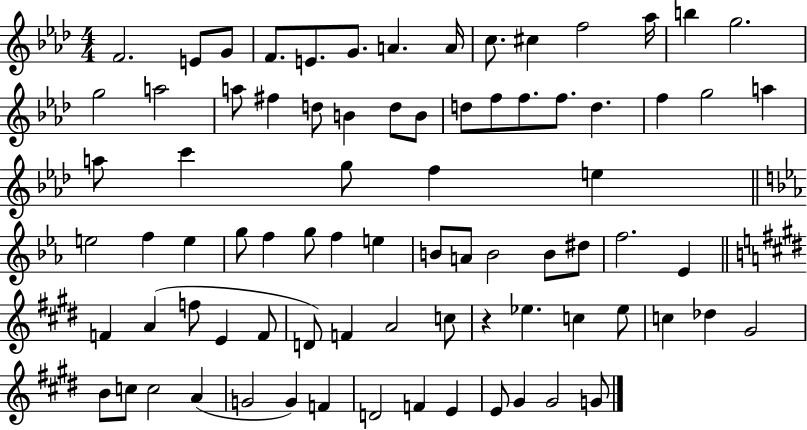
X:1
T:
M:4/4
L:1/8
K:Ab
F6 =E G | F3/2 =E3/2 G3/2 =A3 =A/2 | c3/2 ^c2 f4 a/2 | =b2 g6 |
g4 =a4 | =a ^f2 =d =B2 =d =B | =d f f3/2 f3/2 =d3 | f2 g4 =a2 |
=a c'2 g f2 =e2 ||
K:Eb
=e4 f2 =e2 | g f2 g f2 =e2 | =B =A =B4 =B ^d | f6 E2 ||
K:E
=F2 (A2 =f E2 =F | =D) =F2 A4 =c | z2 _e3 =c2 _e | =c2 _d2 G4 |
B =c =c4 (A2 | =G4 =G2) =F2 | =D4 =F2 E2 | E G2 G4 =G |]